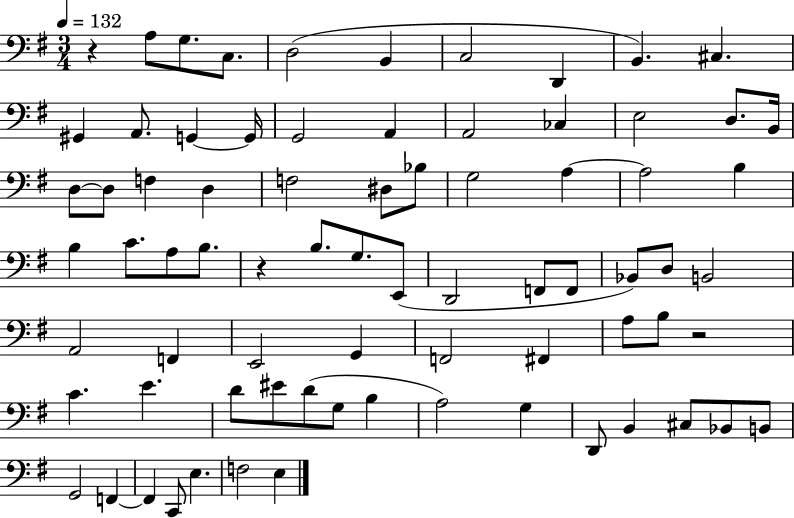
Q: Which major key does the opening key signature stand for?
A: G major